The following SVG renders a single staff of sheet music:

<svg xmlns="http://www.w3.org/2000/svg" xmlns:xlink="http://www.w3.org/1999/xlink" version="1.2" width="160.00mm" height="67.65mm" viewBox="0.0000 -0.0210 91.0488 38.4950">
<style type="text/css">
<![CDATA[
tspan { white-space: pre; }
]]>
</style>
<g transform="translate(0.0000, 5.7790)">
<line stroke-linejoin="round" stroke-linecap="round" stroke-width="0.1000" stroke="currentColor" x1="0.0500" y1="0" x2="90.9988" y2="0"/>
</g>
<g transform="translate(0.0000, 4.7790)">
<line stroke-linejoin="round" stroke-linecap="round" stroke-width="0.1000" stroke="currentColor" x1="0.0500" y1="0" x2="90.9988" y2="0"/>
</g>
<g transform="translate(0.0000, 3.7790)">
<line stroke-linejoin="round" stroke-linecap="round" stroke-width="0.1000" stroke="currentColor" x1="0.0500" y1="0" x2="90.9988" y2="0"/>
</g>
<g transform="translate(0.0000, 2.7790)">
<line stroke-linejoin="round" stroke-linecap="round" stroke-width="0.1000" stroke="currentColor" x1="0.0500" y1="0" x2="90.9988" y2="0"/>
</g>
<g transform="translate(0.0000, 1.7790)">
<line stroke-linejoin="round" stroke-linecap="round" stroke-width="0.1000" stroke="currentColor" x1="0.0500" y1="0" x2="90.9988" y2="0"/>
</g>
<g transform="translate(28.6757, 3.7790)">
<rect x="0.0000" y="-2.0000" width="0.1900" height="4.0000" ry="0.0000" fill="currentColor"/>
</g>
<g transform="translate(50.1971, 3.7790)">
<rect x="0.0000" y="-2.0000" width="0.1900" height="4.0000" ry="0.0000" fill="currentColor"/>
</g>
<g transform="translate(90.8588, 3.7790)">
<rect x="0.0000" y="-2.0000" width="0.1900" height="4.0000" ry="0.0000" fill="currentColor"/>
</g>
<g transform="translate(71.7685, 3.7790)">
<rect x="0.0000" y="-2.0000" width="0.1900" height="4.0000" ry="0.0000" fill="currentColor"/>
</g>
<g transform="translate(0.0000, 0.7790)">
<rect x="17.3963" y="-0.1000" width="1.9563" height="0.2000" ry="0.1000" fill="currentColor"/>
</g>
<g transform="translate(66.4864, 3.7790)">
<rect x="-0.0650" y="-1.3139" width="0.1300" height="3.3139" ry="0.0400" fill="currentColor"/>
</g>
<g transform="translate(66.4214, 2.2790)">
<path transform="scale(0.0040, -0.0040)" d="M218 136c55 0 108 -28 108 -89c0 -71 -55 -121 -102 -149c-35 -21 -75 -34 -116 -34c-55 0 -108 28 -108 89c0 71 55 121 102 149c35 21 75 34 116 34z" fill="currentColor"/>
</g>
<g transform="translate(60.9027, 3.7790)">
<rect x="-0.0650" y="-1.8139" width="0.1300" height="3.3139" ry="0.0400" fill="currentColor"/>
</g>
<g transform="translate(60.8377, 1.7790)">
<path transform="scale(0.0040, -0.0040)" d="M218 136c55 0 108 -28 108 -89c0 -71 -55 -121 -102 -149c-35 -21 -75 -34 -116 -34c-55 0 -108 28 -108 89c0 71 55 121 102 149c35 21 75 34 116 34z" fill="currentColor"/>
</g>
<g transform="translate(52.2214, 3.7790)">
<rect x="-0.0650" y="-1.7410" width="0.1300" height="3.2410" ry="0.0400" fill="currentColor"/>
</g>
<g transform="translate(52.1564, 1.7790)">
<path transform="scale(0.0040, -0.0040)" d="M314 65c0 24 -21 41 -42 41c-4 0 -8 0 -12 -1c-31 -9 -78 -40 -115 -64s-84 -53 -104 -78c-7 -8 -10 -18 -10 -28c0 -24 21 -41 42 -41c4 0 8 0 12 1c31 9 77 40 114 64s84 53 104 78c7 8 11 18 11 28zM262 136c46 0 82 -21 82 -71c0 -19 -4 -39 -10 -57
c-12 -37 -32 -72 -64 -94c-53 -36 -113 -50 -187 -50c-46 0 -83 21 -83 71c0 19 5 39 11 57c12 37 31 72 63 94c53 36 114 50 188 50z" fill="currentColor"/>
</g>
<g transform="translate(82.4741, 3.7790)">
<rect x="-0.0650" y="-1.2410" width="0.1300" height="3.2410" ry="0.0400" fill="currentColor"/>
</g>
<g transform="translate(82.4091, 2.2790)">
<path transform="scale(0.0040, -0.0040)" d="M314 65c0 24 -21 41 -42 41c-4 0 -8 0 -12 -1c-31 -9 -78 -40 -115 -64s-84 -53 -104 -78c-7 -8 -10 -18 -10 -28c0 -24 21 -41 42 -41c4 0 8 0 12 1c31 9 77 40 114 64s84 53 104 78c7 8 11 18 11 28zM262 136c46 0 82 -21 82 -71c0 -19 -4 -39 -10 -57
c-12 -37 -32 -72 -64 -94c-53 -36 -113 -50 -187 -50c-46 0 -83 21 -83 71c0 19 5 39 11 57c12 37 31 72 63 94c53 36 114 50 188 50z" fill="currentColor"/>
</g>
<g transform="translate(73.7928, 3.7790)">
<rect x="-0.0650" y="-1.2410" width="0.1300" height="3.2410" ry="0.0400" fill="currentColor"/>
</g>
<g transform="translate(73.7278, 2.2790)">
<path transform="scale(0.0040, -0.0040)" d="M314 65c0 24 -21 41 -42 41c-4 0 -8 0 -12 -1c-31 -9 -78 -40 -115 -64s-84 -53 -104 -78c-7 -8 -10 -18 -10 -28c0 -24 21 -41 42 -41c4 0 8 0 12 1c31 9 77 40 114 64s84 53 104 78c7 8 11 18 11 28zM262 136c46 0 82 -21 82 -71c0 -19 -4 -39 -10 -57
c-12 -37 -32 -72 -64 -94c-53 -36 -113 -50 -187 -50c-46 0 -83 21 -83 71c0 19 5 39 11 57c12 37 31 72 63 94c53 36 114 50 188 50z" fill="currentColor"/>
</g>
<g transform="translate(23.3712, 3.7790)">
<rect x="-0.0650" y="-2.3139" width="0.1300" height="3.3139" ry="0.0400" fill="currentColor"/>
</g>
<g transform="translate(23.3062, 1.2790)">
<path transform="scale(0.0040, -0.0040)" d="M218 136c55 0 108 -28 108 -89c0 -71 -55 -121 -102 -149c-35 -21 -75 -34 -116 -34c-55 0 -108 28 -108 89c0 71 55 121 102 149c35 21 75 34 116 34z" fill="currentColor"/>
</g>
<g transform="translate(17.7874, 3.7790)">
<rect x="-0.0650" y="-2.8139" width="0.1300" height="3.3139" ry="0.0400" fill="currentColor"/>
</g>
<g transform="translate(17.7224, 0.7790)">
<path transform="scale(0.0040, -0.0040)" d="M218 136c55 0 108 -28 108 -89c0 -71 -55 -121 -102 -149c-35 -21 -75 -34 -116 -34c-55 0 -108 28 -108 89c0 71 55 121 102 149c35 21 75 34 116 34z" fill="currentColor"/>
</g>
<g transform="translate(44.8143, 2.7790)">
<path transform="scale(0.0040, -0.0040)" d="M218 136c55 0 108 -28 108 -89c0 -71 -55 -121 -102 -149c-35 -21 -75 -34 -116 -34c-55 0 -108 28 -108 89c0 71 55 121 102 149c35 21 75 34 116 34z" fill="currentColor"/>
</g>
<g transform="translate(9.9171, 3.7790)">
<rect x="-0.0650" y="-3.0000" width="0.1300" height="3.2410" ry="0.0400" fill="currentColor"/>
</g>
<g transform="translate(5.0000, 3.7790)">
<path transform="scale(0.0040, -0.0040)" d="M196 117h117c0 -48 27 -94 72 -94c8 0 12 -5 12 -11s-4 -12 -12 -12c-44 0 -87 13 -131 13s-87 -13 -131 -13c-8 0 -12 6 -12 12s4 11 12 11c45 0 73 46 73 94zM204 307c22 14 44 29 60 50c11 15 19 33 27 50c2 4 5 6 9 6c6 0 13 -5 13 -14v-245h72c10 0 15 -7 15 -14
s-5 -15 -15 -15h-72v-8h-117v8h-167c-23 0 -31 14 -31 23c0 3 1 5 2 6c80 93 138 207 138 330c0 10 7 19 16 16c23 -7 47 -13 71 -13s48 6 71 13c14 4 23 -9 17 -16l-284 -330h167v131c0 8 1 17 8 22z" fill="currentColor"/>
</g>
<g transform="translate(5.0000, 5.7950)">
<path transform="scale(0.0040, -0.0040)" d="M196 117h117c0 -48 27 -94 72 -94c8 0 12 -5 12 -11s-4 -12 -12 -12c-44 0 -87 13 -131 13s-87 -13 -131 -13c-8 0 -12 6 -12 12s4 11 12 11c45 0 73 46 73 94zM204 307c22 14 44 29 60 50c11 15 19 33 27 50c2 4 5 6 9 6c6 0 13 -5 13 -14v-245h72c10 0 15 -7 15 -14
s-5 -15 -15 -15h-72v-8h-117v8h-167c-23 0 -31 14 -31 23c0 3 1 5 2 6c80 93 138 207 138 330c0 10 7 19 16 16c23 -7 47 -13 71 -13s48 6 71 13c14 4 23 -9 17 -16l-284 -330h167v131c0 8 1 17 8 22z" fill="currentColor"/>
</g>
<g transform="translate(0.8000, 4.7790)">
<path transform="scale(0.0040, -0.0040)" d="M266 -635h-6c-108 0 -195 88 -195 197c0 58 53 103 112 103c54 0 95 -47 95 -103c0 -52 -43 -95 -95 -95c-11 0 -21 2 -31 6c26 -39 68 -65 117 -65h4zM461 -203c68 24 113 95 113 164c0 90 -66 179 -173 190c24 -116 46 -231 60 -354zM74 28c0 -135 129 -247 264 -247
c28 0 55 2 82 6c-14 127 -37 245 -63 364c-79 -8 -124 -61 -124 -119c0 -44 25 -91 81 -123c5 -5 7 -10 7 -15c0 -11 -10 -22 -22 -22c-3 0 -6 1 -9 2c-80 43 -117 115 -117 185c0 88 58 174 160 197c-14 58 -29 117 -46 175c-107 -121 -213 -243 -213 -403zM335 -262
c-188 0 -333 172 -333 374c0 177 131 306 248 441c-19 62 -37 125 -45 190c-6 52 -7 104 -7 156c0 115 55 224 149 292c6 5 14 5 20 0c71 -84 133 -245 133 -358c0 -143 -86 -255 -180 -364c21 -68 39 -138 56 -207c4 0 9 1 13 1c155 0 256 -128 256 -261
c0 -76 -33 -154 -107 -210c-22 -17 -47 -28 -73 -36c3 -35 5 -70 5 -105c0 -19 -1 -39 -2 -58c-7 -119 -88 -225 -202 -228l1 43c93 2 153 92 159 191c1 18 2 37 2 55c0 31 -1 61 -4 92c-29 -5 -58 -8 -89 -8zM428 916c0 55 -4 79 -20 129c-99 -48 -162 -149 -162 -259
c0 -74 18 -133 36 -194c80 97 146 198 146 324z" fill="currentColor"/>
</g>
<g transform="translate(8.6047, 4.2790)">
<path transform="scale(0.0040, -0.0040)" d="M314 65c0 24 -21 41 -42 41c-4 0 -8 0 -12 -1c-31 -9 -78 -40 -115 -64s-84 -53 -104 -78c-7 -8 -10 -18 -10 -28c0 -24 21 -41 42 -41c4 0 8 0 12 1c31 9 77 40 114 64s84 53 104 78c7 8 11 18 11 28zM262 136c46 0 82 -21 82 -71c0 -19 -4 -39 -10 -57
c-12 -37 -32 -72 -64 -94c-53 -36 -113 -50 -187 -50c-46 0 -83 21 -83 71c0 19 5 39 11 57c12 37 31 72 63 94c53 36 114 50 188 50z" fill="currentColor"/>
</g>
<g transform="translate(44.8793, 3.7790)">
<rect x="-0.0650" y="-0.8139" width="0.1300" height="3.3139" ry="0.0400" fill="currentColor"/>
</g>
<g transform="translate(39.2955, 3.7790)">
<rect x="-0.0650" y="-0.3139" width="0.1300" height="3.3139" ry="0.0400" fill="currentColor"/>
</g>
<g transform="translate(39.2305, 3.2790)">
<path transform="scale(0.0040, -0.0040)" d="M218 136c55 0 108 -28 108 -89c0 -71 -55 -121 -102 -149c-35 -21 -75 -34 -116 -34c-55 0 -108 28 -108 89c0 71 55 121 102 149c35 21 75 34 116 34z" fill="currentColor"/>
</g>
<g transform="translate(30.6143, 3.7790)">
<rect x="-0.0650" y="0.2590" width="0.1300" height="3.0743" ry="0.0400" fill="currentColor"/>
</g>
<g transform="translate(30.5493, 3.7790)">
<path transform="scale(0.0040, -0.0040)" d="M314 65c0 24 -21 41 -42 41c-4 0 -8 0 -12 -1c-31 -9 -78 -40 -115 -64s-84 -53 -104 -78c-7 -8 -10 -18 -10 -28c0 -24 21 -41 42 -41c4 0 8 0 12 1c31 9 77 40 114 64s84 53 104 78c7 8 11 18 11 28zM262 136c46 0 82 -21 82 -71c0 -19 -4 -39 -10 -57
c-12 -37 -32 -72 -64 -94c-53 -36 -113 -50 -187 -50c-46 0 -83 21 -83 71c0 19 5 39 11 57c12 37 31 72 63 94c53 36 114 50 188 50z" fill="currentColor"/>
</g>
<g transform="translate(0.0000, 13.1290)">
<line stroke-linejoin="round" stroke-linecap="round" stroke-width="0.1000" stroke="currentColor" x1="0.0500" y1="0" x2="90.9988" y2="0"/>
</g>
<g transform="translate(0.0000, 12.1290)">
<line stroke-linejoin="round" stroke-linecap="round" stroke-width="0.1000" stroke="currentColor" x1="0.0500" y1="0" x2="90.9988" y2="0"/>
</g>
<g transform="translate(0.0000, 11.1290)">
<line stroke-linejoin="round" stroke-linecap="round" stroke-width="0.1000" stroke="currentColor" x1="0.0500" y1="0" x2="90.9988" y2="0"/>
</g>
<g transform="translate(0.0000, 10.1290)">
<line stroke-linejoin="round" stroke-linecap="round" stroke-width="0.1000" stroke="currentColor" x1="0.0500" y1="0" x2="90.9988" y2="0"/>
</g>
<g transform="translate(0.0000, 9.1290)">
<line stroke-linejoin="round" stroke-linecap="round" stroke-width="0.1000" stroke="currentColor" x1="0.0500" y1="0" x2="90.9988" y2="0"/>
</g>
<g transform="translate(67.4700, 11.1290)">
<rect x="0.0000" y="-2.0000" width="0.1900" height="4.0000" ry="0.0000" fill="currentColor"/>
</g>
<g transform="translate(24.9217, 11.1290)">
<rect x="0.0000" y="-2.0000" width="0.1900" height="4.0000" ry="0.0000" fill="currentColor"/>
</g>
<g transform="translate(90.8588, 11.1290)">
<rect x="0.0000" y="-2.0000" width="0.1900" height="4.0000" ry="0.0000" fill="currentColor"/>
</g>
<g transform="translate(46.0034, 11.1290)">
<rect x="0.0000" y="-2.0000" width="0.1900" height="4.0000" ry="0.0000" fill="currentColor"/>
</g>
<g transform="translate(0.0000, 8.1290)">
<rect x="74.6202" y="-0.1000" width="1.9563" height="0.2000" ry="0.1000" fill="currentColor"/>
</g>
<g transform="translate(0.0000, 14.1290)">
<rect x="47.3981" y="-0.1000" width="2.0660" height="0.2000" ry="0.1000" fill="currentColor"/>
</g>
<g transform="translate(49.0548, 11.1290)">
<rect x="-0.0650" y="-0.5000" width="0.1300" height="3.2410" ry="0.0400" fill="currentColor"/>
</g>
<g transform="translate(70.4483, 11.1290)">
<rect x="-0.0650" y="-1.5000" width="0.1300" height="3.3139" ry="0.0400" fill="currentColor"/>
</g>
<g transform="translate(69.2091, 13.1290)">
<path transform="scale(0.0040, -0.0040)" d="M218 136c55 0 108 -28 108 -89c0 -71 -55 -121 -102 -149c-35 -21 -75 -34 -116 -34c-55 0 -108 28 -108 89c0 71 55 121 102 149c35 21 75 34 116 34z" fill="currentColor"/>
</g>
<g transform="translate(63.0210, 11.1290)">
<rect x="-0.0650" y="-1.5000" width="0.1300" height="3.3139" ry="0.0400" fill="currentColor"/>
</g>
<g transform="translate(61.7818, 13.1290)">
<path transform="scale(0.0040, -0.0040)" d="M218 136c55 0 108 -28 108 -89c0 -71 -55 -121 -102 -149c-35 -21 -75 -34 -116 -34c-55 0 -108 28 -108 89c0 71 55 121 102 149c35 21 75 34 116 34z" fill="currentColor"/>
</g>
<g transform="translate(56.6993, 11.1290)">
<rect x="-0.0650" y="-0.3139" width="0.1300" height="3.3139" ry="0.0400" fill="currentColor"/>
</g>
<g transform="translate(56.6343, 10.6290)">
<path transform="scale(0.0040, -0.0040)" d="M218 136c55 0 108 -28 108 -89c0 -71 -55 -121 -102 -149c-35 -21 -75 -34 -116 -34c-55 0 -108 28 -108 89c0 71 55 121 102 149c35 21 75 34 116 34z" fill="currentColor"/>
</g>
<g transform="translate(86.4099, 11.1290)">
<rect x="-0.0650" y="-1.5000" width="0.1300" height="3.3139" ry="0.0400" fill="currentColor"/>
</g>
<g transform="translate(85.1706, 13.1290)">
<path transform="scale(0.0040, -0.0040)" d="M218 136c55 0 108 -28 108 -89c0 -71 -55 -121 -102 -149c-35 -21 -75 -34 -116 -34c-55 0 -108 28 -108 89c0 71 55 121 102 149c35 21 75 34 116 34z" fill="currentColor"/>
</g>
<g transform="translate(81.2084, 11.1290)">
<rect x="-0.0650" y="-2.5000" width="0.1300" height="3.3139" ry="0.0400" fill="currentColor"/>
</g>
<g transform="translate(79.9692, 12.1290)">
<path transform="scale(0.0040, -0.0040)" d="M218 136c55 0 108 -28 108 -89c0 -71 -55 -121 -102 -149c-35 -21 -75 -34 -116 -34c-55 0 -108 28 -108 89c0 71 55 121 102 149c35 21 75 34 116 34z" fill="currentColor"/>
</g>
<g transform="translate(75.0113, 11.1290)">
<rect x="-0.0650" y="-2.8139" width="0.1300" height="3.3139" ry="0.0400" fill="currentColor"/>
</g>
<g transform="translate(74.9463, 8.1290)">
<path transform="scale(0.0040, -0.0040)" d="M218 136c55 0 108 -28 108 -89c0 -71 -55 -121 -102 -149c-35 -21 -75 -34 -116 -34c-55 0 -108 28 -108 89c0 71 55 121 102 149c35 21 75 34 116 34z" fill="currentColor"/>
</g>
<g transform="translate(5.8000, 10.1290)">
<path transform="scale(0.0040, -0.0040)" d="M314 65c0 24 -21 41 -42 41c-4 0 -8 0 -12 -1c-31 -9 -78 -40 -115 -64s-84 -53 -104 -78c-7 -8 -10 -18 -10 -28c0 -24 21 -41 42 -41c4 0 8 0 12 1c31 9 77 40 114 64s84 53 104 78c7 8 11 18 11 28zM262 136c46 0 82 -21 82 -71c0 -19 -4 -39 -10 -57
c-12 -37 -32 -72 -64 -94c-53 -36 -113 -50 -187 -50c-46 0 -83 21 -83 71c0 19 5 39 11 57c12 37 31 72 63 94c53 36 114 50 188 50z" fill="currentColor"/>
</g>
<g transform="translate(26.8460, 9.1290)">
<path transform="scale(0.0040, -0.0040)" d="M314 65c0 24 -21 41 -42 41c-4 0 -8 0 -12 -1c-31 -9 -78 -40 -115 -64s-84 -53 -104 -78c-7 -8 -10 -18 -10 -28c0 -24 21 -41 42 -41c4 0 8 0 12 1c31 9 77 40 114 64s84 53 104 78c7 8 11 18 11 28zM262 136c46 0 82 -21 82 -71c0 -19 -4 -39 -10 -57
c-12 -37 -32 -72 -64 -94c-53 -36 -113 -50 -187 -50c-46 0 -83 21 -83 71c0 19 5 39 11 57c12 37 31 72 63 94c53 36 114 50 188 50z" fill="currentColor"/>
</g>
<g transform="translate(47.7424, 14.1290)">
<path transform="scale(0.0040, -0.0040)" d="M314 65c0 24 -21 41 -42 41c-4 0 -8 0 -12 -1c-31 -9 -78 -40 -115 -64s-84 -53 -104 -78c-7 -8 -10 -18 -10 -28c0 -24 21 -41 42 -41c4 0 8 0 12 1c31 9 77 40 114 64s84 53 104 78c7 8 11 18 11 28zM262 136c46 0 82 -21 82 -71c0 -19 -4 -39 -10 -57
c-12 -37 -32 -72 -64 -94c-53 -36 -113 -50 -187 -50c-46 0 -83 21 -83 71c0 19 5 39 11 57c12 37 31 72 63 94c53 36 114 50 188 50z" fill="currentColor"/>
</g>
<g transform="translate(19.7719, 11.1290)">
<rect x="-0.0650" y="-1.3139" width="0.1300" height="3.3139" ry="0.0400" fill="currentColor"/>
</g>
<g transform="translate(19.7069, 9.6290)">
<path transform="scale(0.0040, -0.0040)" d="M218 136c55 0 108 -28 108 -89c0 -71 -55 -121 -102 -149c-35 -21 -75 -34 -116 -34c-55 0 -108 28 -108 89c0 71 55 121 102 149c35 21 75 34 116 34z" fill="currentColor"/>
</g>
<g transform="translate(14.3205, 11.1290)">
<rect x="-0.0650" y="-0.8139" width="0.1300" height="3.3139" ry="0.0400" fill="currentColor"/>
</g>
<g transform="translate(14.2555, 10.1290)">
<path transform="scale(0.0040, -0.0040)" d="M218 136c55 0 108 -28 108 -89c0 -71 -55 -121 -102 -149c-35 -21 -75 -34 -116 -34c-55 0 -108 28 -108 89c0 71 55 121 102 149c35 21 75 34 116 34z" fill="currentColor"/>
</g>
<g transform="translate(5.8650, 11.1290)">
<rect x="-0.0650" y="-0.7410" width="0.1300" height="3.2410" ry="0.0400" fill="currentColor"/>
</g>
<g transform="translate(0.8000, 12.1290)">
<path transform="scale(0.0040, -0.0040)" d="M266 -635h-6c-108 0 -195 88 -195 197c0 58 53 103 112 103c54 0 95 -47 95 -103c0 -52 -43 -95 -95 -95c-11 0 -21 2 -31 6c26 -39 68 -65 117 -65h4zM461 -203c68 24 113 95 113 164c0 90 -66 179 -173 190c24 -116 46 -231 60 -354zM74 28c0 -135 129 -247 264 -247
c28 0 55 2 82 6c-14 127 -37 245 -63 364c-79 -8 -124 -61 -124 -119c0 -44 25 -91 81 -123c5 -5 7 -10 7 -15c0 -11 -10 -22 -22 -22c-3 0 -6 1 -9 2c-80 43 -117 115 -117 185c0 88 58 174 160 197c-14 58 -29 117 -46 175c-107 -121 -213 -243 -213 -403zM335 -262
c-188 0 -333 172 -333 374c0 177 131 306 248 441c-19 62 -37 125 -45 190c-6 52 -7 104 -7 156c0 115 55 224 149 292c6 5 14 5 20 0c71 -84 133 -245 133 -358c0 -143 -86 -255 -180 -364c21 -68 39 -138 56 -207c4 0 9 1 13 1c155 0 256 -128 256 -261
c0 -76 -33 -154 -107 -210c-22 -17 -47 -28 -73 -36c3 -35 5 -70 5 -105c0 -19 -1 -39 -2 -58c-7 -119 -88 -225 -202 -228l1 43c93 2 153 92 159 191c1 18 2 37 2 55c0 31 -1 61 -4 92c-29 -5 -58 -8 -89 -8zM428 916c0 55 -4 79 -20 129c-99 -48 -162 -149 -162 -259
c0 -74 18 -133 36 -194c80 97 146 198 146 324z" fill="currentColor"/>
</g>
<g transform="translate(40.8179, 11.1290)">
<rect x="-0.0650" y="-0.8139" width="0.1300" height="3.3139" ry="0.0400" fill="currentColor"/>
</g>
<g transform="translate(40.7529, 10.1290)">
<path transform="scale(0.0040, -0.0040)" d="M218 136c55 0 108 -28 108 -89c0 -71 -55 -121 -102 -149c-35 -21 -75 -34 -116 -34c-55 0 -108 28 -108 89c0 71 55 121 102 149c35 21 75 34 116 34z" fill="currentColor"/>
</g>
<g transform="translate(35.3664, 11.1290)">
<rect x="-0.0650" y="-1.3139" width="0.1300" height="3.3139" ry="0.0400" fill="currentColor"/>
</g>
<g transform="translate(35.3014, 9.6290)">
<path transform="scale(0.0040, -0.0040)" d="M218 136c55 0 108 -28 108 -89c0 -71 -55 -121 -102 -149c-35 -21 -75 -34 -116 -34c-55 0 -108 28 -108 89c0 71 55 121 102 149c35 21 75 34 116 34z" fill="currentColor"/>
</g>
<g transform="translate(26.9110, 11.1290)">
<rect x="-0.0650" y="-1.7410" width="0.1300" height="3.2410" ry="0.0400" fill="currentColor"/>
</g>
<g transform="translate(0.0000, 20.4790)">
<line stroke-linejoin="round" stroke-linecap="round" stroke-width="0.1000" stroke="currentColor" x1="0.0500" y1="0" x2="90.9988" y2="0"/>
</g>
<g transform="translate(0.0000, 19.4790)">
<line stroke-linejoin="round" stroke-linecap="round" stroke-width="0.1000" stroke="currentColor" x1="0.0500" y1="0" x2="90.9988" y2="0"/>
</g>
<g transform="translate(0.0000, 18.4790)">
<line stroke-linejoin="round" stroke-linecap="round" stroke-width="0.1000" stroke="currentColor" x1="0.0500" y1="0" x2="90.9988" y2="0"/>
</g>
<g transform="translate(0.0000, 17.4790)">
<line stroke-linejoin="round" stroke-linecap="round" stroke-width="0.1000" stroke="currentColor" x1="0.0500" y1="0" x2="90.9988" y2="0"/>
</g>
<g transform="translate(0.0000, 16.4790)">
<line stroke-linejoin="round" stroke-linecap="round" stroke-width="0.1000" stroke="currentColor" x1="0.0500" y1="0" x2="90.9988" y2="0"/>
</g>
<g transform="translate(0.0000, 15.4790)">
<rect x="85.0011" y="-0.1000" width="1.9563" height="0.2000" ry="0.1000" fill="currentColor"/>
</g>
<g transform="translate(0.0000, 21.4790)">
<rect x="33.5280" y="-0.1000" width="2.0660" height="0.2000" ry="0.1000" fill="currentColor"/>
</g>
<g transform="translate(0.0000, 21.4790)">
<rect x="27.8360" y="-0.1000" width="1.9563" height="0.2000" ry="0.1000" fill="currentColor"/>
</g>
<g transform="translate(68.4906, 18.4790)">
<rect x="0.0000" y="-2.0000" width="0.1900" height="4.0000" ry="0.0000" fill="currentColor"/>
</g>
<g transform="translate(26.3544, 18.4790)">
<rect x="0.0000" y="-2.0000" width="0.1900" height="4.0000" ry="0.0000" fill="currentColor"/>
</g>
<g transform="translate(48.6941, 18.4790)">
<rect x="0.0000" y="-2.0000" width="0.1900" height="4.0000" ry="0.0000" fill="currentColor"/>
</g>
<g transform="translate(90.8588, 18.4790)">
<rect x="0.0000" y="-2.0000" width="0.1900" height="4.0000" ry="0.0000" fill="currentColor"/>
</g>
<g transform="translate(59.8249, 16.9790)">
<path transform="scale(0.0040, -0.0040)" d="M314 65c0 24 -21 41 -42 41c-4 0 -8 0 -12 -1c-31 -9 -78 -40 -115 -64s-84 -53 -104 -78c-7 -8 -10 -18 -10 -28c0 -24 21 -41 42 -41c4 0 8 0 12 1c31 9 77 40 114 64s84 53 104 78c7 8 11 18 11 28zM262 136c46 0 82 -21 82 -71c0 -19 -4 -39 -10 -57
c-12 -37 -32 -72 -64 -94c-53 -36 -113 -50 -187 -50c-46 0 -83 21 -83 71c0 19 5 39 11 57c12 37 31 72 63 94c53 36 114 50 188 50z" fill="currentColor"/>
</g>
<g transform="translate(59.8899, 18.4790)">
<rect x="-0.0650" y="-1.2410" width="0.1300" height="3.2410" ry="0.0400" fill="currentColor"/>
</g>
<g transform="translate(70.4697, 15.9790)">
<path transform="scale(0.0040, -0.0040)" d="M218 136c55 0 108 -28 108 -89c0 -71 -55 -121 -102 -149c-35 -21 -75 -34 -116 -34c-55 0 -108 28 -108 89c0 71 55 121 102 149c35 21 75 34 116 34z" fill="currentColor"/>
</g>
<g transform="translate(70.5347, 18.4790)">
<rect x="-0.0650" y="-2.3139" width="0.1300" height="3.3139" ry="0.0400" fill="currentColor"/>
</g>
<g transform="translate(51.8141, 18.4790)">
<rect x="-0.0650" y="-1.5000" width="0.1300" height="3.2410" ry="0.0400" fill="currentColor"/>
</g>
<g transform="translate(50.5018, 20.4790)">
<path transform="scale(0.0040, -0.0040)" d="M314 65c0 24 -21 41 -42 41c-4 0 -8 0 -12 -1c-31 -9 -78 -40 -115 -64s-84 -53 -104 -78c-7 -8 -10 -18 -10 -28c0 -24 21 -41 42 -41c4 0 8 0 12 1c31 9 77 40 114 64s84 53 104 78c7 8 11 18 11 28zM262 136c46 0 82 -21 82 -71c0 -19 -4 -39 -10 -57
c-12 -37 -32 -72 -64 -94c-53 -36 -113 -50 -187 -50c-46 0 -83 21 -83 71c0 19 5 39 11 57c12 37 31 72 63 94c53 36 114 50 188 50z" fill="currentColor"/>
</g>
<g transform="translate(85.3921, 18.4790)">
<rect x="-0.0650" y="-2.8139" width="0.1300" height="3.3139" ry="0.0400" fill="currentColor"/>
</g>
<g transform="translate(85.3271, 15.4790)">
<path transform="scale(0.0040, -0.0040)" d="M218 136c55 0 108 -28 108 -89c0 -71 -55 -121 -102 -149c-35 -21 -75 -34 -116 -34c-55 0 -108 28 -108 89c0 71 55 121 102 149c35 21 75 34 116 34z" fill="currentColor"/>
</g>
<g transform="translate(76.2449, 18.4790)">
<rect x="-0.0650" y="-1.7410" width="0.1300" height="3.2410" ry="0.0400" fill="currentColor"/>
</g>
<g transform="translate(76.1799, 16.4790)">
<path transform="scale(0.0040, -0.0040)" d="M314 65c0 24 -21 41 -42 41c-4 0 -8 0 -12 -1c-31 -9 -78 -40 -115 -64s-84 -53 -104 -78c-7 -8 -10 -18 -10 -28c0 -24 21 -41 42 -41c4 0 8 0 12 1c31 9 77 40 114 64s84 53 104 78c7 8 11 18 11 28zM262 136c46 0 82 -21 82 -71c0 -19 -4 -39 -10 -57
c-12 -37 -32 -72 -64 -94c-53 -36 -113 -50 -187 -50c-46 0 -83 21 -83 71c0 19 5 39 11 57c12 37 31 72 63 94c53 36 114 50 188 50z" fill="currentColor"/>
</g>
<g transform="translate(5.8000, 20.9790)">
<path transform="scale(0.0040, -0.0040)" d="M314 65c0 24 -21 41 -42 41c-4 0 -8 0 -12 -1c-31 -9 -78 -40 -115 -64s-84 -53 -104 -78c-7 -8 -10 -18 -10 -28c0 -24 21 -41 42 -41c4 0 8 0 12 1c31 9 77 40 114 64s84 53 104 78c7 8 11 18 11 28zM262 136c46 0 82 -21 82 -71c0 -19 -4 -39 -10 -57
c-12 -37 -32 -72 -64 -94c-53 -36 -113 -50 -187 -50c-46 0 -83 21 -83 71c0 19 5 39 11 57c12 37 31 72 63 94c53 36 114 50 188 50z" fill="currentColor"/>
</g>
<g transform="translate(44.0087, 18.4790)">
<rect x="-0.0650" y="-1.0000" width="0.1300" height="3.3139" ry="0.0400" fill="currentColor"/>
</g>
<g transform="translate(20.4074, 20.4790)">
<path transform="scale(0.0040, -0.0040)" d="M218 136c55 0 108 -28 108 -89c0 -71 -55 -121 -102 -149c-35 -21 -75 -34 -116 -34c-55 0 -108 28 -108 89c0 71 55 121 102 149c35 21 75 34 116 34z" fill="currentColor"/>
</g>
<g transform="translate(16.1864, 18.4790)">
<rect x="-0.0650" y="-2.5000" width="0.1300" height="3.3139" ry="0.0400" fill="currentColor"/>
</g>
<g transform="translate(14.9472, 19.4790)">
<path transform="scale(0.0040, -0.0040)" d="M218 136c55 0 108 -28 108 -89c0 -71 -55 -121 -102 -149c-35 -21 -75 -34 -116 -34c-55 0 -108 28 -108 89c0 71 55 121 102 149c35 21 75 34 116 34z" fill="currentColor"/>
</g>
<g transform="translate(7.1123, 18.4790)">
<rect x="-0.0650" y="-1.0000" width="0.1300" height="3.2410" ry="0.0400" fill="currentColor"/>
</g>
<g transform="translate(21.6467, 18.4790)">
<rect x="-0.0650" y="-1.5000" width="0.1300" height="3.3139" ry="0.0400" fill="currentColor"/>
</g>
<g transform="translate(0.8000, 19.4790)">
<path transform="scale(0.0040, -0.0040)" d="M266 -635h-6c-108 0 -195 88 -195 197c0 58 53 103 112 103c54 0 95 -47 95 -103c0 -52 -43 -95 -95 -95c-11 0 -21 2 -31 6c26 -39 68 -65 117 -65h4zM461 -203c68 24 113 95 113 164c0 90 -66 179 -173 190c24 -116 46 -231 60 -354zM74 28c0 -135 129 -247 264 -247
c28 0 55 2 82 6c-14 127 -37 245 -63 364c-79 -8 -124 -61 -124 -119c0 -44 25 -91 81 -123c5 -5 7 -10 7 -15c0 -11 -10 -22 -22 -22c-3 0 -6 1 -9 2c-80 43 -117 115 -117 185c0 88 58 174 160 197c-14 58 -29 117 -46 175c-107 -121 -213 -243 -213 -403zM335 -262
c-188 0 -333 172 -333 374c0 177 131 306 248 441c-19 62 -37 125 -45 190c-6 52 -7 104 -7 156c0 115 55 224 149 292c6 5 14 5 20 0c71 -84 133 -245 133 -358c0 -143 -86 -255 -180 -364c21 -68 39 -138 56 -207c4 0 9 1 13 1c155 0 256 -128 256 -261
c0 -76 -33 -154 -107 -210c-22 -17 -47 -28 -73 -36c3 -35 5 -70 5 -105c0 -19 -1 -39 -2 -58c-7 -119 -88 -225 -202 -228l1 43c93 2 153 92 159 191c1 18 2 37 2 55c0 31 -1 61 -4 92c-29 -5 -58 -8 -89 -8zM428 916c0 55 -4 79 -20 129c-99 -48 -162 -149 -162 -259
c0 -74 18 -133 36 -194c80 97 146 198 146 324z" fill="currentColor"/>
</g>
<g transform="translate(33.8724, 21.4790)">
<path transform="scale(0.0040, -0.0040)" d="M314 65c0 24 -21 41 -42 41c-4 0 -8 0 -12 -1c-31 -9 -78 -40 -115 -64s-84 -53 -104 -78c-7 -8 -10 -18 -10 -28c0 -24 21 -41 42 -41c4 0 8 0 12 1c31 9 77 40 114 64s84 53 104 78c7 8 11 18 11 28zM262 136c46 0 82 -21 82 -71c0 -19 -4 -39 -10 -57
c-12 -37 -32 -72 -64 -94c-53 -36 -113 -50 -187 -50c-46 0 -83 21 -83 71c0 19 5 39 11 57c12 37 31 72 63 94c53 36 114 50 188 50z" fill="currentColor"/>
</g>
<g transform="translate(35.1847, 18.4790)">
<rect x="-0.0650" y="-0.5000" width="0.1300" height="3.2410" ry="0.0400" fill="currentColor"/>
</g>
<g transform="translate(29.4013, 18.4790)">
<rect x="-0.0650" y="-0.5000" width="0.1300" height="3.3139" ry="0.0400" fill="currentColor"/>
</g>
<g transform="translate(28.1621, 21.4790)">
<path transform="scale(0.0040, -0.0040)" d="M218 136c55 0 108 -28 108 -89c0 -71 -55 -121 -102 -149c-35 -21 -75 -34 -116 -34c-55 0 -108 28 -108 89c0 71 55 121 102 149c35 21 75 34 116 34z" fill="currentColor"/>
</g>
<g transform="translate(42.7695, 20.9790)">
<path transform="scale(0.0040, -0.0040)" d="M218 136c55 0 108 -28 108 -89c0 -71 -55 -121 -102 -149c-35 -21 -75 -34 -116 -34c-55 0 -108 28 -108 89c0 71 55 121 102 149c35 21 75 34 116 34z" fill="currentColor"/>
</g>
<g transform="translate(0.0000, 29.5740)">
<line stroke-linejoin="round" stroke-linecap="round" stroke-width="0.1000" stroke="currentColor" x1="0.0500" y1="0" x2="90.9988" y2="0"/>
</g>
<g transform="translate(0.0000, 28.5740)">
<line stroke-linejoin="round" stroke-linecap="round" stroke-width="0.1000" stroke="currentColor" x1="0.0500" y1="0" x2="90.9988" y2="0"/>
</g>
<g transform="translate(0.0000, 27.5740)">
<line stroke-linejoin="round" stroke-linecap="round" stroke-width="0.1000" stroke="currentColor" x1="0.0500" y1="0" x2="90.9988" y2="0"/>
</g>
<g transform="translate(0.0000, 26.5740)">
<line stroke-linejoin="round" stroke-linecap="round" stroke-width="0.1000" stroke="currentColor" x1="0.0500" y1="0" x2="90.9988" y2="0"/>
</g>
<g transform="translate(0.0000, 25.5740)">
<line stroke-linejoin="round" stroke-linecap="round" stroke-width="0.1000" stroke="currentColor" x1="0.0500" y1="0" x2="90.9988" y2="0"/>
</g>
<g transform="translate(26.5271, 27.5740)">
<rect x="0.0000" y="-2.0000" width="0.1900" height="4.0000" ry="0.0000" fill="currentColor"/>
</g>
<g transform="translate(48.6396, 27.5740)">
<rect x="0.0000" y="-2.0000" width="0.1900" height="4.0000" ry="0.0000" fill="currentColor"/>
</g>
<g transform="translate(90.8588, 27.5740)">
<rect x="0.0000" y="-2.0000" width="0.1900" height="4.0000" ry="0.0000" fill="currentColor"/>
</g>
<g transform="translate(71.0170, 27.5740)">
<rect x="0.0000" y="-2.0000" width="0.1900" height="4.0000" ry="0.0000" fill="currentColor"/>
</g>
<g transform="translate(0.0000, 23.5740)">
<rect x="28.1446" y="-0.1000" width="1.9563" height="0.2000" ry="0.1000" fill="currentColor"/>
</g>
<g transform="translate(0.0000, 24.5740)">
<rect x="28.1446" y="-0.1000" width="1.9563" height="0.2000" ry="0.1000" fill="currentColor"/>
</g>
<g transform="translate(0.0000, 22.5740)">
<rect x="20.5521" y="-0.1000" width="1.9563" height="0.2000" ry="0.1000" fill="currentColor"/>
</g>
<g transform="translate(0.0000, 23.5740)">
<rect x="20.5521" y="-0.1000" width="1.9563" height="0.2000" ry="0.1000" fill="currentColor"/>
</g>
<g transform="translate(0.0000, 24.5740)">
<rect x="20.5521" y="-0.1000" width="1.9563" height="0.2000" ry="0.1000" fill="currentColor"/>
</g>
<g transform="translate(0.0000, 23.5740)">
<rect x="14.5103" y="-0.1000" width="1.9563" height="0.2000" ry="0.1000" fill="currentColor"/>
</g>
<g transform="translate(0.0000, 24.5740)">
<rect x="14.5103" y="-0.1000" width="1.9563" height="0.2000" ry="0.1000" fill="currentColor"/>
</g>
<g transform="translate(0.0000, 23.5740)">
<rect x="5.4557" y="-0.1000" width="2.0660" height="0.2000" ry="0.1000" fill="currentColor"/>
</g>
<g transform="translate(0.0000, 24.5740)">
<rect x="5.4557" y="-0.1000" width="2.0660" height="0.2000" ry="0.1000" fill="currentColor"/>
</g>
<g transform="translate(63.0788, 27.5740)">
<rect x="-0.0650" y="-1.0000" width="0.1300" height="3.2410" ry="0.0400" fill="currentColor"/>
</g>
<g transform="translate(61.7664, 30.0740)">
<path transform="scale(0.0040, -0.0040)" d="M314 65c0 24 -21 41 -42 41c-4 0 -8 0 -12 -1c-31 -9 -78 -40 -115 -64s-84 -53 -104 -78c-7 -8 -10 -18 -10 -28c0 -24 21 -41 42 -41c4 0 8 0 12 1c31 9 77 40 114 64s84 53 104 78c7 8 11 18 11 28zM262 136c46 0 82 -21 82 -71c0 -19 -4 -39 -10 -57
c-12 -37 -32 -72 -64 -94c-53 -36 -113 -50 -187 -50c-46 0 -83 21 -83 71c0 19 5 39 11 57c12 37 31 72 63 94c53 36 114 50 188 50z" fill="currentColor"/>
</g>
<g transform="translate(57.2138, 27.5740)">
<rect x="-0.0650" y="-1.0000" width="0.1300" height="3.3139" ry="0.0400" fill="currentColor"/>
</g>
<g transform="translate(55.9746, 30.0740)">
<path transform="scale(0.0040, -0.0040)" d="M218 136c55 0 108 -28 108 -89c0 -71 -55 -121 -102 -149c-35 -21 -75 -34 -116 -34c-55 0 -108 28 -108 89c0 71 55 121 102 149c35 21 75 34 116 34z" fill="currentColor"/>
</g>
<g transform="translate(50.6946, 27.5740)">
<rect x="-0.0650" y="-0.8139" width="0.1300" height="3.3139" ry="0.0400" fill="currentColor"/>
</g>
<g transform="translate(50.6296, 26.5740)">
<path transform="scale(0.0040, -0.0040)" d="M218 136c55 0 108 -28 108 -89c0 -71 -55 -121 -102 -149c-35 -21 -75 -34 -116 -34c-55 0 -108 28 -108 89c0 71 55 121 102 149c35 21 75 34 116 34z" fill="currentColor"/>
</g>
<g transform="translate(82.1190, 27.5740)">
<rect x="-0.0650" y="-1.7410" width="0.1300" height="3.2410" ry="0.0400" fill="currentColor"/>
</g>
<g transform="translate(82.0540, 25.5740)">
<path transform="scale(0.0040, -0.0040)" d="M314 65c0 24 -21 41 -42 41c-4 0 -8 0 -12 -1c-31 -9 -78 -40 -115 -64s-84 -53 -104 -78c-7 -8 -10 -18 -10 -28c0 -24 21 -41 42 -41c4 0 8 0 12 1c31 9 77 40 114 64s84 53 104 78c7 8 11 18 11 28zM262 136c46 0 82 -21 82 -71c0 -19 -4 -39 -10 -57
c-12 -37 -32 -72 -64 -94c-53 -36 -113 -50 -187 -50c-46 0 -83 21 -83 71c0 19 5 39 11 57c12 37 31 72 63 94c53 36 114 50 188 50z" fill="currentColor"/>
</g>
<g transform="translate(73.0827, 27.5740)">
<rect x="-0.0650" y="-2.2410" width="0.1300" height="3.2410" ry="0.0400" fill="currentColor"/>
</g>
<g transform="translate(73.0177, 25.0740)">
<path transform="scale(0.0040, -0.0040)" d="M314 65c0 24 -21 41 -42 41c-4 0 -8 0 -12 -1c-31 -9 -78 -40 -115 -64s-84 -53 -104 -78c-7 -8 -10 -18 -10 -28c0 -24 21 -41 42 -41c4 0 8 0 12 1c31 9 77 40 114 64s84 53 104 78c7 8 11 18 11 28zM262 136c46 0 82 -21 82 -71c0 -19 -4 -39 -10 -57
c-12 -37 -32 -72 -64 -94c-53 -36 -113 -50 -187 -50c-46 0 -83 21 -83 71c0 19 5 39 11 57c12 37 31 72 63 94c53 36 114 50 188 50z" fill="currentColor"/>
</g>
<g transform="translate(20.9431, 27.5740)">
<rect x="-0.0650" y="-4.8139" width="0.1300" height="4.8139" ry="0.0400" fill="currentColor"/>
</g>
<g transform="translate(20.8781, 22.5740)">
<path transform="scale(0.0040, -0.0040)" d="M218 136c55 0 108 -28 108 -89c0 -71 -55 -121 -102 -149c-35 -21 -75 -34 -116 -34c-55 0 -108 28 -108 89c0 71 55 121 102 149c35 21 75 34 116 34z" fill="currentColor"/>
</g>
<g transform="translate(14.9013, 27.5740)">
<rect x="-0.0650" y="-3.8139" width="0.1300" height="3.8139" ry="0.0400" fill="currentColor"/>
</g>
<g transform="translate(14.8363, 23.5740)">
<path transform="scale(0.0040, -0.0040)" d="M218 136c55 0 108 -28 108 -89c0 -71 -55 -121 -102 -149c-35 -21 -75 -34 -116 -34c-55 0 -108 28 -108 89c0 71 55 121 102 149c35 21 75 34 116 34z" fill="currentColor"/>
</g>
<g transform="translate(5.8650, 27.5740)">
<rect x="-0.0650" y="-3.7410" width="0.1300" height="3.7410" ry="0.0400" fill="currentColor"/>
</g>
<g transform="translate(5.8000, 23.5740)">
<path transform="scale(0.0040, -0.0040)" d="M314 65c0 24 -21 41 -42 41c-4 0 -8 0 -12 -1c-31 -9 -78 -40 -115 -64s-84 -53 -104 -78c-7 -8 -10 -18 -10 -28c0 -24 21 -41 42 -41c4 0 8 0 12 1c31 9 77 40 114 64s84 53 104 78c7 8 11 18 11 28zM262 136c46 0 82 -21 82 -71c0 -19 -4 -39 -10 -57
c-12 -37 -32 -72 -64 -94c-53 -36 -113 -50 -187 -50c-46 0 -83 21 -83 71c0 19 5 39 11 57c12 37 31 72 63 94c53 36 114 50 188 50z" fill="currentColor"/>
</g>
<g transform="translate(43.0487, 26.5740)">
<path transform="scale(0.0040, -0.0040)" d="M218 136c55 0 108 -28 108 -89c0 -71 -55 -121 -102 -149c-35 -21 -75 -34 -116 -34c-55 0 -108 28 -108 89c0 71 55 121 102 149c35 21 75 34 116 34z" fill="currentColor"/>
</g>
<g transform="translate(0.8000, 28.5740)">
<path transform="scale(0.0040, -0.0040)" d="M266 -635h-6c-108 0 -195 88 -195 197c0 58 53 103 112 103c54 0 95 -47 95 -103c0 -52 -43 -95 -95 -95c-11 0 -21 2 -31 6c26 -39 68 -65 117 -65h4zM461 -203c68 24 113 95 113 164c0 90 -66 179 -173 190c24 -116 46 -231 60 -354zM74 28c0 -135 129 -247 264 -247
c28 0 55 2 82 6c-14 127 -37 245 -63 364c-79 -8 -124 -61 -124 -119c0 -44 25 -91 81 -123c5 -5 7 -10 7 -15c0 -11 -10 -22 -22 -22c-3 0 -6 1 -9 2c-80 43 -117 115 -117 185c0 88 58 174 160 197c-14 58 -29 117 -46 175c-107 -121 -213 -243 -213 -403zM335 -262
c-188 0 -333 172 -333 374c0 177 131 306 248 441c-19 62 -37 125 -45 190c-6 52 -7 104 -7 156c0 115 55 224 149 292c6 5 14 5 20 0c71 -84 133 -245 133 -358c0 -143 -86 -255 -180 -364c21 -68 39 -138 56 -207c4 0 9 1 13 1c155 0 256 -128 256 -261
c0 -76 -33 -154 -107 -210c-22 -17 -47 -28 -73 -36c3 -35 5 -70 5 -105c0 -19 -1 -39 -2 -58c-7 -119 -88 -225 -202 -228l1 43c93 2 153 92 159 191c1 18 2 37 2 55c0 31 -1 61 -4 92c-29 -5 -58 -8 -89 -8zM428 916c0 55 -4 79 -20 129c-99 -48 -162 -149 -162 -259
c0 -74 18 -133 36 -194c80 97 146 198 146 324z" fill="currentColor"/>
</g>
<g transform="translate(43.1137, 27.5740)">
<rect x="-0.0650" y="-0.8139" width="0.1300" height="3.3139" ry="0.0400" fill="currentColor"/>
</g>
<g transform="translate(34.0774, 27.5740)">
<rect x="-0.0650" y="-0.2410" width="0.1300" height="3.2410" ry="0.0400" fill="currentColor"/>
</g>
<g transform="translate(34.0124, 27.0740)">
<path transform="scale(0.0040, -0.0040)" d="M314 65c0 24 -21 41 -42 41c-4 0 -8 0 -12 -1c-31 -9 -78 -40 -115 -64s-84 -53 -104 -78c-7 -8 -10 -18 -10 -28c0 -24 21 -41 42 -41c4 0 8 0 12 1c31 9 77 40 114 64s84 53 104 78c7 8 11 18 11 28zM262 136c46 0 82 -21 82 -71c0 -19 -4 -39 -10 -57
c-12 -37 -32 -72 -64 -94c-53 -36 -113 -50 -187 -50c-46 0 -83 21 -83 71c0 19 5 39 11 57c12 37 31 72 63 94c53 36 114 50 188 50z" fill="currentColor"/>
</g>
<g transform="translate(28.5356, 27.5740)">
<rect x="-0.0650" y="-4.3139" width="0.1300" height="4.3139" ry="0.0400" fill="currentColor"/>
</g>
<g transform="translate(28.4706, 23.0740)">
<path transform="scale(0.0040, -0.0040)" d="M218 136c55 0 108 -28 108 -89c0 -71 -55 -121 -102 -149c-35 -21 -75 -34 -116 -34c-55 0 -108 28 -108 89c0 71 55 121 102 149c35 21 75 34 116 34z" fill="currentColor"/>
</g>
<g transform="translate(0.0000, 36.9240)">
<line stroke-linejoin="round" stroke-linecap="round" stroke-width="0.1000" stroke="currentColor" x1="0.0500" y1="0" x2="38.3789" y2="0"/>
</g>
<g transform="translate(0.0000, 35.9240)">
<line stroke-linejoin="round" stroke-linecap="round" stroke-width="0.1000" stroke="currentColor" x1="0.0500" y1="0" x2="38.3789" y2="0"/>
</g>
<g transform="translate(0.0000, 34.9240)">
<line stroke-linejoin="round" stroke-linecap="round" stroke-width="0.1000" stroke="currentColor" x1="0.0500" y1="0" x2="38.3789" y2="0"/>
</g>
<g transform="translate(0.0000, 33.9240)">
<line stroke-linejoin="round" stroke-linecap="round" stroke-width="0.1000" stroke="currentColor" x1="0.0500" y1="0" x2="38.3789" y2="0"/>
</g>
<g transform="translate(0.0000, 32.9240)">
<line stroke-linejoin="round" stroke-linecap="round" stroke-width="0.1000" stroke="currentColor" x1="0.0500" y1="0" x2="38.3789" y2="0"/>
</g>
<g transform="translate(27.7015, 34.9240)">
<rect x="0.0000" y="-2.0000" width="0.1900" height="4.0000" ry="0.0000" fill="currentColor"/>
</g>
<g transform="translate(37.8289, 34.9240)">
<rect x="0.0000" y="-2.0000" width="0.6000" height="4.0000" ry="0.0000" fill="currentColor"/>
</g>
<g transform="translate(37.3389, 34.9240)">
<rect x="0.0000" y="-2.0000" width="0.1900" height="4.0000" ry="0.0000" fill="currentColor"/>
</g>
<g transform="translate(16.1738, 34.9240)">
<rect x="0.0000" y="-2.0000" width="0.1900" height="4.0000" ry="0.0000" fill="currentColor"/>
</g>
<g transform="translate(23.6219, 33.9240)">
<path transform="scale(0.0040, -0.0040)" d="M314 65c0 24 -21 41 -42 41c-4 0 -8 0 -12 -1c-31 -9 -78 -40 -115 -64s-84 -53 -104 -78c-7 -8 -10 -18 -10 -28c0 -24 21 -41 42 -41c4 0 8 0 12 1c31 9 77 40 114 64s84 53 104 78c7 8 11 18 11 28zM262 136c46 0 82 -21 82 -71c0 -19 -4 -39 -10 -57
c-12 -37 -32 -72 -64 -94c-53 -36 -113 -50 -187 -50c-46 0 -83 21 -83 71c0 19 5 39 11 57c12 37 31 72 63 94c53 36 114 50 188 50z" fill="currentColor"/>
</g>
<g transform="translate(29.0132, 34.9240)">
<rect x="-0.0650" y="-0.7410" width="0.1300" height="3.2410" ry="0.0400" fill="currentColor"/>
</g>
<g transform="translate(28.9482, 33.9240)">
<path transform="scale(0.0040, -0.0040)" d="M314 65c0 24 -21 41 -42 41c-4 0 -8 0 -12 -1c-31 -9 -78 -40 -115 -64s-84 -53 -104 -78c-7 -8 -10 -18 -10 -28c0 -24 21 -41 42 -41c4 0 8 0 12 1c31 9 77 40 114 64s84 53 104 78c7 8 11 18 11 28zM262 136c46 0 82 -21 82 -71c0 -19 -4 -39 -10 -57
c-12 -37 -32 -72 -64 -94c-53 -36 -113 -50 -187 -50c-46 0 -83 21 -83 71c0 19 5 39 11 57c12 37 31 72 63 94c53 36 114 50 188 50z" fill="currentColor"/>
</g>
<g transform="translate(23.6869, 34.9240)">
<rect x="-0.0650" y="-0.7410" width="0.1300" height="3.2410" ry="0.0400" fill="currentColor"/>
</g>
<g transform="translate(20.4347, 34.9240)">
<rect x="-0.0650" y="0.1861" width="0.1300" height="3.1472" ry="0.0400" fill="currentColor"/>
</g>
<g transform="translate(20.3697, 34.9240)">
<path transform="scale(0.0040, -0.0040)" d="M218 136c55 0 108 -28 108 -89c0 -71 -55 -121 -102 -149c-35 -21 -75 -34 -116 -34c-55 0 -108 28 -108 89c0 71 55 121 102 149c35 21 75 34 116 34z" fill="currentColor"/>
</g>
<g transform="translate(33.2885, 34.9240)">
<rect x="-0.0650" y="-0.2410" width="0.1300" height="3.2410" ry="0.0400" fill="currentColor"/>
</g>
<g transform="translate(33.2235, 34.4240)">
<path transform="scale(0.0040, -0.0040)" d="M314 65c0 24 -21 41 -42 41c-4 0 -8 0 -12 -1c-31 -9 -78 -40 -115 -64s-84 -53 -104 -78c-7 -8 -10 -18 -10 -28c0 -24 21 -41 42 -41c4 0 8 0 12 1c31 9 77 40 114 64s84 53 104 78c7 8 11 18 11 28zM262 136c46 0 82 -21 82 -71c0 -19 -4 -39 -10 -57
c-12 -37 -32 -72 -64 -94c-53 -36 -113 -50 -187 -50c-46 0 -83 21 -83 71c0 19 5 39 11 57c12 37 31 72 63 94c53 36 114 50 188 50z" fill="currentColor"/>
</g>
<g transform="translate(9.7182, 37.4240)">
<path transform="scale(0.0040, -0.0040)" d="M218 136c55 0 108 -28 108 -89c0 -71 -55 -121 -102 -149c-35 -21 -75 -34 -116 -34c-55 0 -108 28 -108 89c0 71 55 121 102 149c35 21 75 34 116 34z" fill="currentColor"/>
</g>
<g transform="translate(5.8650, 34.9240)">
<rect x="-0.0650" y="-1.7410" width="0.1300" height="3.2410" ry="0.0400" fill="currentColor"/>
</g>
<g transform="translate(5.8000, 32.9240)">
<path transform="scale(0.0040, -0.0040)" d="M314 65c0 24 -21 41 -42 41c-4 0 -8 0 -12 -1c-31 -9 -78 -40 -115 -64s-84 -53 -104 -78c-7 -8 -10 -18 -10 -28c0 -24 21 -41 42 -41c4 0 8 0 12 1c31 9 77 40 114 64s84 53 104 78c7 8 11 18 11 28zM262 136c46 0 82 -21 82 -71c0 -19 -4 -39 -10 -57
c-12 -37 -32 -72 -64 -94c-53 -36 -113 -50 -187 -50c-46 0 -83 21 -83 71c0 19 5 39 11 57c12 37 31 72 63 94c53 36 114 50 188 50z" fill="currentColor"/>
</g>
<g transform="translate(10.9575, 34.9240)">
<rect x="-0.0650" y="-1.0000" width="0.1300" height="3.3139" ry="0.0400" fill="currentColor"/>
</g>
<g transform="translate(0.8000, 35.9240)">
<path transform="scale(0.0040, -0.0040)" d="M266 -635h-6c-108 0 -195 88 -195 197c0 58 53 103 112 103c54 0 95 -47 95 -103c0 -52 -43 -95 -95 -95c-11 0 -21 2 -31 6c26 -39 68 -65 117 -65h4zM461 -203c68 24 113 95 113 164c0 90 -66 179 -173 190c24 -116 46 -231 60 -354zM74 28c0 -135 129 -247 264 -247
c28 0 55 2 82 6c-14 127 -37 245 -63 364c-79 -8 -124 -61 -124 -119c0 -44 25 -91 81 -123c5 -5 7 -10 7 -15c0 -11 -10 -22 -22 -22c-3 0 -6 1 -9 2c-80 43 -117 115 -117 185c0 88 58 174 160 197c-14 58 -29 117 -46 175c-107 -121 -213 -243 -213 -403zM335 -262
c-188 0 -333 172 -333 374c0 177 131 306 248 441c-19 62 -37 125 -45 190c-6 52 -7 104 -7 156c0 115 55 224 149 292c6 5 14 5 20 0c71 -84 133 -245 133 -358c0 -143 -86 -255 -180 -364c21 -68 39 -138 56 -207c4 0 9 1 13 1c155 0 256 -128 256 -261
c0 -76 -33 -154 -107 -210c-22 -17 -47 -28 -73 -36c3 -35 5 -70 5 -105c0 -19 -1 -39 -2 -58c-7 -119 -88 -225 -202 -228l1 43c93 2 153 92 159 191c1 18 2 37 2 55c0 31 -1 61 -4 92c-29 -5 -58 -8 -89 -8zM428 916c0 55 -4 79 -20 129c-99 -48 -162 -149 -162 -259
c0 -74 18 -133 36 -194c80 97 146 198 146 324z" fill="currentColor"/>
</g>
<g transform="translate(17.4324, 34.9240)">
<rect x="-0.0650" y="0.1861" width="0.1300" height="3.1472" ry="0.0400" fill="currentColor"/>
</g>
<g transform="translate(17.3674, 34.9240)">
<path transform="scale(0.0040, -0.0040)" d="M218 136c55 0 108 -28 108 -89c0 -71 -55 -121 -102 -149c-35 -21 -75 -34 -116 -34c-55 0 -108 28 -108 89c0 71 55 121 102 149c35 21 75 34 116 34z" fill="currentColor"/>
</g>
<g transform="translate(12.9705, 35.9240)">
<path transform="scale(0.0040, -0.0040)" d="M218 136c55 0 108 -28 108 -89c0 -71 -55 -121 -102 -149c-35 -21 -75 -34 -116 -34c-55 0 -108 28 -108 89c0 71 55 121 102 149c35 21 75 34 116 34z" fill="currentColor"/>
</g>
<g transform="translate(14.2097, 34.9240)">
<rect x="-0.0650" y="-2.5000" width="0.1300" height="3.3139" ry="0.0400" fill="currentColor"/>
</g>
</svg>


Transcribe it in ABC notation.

X:1
T:
M:4/4
L:1/8
K:C
A4 a2 g2 | B4 c2 d2 | f4 f2 e2 | e4 e4 |
d4 d2 e2 | f4 e2 d2 | C4 c2 E2 | E2 a2 G2 E2 |
D4 G2 E2 | C2 C4 D2 | E4 e4 | g2 f4 a2 |
c'4 c'2 e'2 | d'2 c4 d2 | d2 D2 D4 | g4 f4 |
f4 D2 G2 | B2 B2 d4 | d4 c4 |]